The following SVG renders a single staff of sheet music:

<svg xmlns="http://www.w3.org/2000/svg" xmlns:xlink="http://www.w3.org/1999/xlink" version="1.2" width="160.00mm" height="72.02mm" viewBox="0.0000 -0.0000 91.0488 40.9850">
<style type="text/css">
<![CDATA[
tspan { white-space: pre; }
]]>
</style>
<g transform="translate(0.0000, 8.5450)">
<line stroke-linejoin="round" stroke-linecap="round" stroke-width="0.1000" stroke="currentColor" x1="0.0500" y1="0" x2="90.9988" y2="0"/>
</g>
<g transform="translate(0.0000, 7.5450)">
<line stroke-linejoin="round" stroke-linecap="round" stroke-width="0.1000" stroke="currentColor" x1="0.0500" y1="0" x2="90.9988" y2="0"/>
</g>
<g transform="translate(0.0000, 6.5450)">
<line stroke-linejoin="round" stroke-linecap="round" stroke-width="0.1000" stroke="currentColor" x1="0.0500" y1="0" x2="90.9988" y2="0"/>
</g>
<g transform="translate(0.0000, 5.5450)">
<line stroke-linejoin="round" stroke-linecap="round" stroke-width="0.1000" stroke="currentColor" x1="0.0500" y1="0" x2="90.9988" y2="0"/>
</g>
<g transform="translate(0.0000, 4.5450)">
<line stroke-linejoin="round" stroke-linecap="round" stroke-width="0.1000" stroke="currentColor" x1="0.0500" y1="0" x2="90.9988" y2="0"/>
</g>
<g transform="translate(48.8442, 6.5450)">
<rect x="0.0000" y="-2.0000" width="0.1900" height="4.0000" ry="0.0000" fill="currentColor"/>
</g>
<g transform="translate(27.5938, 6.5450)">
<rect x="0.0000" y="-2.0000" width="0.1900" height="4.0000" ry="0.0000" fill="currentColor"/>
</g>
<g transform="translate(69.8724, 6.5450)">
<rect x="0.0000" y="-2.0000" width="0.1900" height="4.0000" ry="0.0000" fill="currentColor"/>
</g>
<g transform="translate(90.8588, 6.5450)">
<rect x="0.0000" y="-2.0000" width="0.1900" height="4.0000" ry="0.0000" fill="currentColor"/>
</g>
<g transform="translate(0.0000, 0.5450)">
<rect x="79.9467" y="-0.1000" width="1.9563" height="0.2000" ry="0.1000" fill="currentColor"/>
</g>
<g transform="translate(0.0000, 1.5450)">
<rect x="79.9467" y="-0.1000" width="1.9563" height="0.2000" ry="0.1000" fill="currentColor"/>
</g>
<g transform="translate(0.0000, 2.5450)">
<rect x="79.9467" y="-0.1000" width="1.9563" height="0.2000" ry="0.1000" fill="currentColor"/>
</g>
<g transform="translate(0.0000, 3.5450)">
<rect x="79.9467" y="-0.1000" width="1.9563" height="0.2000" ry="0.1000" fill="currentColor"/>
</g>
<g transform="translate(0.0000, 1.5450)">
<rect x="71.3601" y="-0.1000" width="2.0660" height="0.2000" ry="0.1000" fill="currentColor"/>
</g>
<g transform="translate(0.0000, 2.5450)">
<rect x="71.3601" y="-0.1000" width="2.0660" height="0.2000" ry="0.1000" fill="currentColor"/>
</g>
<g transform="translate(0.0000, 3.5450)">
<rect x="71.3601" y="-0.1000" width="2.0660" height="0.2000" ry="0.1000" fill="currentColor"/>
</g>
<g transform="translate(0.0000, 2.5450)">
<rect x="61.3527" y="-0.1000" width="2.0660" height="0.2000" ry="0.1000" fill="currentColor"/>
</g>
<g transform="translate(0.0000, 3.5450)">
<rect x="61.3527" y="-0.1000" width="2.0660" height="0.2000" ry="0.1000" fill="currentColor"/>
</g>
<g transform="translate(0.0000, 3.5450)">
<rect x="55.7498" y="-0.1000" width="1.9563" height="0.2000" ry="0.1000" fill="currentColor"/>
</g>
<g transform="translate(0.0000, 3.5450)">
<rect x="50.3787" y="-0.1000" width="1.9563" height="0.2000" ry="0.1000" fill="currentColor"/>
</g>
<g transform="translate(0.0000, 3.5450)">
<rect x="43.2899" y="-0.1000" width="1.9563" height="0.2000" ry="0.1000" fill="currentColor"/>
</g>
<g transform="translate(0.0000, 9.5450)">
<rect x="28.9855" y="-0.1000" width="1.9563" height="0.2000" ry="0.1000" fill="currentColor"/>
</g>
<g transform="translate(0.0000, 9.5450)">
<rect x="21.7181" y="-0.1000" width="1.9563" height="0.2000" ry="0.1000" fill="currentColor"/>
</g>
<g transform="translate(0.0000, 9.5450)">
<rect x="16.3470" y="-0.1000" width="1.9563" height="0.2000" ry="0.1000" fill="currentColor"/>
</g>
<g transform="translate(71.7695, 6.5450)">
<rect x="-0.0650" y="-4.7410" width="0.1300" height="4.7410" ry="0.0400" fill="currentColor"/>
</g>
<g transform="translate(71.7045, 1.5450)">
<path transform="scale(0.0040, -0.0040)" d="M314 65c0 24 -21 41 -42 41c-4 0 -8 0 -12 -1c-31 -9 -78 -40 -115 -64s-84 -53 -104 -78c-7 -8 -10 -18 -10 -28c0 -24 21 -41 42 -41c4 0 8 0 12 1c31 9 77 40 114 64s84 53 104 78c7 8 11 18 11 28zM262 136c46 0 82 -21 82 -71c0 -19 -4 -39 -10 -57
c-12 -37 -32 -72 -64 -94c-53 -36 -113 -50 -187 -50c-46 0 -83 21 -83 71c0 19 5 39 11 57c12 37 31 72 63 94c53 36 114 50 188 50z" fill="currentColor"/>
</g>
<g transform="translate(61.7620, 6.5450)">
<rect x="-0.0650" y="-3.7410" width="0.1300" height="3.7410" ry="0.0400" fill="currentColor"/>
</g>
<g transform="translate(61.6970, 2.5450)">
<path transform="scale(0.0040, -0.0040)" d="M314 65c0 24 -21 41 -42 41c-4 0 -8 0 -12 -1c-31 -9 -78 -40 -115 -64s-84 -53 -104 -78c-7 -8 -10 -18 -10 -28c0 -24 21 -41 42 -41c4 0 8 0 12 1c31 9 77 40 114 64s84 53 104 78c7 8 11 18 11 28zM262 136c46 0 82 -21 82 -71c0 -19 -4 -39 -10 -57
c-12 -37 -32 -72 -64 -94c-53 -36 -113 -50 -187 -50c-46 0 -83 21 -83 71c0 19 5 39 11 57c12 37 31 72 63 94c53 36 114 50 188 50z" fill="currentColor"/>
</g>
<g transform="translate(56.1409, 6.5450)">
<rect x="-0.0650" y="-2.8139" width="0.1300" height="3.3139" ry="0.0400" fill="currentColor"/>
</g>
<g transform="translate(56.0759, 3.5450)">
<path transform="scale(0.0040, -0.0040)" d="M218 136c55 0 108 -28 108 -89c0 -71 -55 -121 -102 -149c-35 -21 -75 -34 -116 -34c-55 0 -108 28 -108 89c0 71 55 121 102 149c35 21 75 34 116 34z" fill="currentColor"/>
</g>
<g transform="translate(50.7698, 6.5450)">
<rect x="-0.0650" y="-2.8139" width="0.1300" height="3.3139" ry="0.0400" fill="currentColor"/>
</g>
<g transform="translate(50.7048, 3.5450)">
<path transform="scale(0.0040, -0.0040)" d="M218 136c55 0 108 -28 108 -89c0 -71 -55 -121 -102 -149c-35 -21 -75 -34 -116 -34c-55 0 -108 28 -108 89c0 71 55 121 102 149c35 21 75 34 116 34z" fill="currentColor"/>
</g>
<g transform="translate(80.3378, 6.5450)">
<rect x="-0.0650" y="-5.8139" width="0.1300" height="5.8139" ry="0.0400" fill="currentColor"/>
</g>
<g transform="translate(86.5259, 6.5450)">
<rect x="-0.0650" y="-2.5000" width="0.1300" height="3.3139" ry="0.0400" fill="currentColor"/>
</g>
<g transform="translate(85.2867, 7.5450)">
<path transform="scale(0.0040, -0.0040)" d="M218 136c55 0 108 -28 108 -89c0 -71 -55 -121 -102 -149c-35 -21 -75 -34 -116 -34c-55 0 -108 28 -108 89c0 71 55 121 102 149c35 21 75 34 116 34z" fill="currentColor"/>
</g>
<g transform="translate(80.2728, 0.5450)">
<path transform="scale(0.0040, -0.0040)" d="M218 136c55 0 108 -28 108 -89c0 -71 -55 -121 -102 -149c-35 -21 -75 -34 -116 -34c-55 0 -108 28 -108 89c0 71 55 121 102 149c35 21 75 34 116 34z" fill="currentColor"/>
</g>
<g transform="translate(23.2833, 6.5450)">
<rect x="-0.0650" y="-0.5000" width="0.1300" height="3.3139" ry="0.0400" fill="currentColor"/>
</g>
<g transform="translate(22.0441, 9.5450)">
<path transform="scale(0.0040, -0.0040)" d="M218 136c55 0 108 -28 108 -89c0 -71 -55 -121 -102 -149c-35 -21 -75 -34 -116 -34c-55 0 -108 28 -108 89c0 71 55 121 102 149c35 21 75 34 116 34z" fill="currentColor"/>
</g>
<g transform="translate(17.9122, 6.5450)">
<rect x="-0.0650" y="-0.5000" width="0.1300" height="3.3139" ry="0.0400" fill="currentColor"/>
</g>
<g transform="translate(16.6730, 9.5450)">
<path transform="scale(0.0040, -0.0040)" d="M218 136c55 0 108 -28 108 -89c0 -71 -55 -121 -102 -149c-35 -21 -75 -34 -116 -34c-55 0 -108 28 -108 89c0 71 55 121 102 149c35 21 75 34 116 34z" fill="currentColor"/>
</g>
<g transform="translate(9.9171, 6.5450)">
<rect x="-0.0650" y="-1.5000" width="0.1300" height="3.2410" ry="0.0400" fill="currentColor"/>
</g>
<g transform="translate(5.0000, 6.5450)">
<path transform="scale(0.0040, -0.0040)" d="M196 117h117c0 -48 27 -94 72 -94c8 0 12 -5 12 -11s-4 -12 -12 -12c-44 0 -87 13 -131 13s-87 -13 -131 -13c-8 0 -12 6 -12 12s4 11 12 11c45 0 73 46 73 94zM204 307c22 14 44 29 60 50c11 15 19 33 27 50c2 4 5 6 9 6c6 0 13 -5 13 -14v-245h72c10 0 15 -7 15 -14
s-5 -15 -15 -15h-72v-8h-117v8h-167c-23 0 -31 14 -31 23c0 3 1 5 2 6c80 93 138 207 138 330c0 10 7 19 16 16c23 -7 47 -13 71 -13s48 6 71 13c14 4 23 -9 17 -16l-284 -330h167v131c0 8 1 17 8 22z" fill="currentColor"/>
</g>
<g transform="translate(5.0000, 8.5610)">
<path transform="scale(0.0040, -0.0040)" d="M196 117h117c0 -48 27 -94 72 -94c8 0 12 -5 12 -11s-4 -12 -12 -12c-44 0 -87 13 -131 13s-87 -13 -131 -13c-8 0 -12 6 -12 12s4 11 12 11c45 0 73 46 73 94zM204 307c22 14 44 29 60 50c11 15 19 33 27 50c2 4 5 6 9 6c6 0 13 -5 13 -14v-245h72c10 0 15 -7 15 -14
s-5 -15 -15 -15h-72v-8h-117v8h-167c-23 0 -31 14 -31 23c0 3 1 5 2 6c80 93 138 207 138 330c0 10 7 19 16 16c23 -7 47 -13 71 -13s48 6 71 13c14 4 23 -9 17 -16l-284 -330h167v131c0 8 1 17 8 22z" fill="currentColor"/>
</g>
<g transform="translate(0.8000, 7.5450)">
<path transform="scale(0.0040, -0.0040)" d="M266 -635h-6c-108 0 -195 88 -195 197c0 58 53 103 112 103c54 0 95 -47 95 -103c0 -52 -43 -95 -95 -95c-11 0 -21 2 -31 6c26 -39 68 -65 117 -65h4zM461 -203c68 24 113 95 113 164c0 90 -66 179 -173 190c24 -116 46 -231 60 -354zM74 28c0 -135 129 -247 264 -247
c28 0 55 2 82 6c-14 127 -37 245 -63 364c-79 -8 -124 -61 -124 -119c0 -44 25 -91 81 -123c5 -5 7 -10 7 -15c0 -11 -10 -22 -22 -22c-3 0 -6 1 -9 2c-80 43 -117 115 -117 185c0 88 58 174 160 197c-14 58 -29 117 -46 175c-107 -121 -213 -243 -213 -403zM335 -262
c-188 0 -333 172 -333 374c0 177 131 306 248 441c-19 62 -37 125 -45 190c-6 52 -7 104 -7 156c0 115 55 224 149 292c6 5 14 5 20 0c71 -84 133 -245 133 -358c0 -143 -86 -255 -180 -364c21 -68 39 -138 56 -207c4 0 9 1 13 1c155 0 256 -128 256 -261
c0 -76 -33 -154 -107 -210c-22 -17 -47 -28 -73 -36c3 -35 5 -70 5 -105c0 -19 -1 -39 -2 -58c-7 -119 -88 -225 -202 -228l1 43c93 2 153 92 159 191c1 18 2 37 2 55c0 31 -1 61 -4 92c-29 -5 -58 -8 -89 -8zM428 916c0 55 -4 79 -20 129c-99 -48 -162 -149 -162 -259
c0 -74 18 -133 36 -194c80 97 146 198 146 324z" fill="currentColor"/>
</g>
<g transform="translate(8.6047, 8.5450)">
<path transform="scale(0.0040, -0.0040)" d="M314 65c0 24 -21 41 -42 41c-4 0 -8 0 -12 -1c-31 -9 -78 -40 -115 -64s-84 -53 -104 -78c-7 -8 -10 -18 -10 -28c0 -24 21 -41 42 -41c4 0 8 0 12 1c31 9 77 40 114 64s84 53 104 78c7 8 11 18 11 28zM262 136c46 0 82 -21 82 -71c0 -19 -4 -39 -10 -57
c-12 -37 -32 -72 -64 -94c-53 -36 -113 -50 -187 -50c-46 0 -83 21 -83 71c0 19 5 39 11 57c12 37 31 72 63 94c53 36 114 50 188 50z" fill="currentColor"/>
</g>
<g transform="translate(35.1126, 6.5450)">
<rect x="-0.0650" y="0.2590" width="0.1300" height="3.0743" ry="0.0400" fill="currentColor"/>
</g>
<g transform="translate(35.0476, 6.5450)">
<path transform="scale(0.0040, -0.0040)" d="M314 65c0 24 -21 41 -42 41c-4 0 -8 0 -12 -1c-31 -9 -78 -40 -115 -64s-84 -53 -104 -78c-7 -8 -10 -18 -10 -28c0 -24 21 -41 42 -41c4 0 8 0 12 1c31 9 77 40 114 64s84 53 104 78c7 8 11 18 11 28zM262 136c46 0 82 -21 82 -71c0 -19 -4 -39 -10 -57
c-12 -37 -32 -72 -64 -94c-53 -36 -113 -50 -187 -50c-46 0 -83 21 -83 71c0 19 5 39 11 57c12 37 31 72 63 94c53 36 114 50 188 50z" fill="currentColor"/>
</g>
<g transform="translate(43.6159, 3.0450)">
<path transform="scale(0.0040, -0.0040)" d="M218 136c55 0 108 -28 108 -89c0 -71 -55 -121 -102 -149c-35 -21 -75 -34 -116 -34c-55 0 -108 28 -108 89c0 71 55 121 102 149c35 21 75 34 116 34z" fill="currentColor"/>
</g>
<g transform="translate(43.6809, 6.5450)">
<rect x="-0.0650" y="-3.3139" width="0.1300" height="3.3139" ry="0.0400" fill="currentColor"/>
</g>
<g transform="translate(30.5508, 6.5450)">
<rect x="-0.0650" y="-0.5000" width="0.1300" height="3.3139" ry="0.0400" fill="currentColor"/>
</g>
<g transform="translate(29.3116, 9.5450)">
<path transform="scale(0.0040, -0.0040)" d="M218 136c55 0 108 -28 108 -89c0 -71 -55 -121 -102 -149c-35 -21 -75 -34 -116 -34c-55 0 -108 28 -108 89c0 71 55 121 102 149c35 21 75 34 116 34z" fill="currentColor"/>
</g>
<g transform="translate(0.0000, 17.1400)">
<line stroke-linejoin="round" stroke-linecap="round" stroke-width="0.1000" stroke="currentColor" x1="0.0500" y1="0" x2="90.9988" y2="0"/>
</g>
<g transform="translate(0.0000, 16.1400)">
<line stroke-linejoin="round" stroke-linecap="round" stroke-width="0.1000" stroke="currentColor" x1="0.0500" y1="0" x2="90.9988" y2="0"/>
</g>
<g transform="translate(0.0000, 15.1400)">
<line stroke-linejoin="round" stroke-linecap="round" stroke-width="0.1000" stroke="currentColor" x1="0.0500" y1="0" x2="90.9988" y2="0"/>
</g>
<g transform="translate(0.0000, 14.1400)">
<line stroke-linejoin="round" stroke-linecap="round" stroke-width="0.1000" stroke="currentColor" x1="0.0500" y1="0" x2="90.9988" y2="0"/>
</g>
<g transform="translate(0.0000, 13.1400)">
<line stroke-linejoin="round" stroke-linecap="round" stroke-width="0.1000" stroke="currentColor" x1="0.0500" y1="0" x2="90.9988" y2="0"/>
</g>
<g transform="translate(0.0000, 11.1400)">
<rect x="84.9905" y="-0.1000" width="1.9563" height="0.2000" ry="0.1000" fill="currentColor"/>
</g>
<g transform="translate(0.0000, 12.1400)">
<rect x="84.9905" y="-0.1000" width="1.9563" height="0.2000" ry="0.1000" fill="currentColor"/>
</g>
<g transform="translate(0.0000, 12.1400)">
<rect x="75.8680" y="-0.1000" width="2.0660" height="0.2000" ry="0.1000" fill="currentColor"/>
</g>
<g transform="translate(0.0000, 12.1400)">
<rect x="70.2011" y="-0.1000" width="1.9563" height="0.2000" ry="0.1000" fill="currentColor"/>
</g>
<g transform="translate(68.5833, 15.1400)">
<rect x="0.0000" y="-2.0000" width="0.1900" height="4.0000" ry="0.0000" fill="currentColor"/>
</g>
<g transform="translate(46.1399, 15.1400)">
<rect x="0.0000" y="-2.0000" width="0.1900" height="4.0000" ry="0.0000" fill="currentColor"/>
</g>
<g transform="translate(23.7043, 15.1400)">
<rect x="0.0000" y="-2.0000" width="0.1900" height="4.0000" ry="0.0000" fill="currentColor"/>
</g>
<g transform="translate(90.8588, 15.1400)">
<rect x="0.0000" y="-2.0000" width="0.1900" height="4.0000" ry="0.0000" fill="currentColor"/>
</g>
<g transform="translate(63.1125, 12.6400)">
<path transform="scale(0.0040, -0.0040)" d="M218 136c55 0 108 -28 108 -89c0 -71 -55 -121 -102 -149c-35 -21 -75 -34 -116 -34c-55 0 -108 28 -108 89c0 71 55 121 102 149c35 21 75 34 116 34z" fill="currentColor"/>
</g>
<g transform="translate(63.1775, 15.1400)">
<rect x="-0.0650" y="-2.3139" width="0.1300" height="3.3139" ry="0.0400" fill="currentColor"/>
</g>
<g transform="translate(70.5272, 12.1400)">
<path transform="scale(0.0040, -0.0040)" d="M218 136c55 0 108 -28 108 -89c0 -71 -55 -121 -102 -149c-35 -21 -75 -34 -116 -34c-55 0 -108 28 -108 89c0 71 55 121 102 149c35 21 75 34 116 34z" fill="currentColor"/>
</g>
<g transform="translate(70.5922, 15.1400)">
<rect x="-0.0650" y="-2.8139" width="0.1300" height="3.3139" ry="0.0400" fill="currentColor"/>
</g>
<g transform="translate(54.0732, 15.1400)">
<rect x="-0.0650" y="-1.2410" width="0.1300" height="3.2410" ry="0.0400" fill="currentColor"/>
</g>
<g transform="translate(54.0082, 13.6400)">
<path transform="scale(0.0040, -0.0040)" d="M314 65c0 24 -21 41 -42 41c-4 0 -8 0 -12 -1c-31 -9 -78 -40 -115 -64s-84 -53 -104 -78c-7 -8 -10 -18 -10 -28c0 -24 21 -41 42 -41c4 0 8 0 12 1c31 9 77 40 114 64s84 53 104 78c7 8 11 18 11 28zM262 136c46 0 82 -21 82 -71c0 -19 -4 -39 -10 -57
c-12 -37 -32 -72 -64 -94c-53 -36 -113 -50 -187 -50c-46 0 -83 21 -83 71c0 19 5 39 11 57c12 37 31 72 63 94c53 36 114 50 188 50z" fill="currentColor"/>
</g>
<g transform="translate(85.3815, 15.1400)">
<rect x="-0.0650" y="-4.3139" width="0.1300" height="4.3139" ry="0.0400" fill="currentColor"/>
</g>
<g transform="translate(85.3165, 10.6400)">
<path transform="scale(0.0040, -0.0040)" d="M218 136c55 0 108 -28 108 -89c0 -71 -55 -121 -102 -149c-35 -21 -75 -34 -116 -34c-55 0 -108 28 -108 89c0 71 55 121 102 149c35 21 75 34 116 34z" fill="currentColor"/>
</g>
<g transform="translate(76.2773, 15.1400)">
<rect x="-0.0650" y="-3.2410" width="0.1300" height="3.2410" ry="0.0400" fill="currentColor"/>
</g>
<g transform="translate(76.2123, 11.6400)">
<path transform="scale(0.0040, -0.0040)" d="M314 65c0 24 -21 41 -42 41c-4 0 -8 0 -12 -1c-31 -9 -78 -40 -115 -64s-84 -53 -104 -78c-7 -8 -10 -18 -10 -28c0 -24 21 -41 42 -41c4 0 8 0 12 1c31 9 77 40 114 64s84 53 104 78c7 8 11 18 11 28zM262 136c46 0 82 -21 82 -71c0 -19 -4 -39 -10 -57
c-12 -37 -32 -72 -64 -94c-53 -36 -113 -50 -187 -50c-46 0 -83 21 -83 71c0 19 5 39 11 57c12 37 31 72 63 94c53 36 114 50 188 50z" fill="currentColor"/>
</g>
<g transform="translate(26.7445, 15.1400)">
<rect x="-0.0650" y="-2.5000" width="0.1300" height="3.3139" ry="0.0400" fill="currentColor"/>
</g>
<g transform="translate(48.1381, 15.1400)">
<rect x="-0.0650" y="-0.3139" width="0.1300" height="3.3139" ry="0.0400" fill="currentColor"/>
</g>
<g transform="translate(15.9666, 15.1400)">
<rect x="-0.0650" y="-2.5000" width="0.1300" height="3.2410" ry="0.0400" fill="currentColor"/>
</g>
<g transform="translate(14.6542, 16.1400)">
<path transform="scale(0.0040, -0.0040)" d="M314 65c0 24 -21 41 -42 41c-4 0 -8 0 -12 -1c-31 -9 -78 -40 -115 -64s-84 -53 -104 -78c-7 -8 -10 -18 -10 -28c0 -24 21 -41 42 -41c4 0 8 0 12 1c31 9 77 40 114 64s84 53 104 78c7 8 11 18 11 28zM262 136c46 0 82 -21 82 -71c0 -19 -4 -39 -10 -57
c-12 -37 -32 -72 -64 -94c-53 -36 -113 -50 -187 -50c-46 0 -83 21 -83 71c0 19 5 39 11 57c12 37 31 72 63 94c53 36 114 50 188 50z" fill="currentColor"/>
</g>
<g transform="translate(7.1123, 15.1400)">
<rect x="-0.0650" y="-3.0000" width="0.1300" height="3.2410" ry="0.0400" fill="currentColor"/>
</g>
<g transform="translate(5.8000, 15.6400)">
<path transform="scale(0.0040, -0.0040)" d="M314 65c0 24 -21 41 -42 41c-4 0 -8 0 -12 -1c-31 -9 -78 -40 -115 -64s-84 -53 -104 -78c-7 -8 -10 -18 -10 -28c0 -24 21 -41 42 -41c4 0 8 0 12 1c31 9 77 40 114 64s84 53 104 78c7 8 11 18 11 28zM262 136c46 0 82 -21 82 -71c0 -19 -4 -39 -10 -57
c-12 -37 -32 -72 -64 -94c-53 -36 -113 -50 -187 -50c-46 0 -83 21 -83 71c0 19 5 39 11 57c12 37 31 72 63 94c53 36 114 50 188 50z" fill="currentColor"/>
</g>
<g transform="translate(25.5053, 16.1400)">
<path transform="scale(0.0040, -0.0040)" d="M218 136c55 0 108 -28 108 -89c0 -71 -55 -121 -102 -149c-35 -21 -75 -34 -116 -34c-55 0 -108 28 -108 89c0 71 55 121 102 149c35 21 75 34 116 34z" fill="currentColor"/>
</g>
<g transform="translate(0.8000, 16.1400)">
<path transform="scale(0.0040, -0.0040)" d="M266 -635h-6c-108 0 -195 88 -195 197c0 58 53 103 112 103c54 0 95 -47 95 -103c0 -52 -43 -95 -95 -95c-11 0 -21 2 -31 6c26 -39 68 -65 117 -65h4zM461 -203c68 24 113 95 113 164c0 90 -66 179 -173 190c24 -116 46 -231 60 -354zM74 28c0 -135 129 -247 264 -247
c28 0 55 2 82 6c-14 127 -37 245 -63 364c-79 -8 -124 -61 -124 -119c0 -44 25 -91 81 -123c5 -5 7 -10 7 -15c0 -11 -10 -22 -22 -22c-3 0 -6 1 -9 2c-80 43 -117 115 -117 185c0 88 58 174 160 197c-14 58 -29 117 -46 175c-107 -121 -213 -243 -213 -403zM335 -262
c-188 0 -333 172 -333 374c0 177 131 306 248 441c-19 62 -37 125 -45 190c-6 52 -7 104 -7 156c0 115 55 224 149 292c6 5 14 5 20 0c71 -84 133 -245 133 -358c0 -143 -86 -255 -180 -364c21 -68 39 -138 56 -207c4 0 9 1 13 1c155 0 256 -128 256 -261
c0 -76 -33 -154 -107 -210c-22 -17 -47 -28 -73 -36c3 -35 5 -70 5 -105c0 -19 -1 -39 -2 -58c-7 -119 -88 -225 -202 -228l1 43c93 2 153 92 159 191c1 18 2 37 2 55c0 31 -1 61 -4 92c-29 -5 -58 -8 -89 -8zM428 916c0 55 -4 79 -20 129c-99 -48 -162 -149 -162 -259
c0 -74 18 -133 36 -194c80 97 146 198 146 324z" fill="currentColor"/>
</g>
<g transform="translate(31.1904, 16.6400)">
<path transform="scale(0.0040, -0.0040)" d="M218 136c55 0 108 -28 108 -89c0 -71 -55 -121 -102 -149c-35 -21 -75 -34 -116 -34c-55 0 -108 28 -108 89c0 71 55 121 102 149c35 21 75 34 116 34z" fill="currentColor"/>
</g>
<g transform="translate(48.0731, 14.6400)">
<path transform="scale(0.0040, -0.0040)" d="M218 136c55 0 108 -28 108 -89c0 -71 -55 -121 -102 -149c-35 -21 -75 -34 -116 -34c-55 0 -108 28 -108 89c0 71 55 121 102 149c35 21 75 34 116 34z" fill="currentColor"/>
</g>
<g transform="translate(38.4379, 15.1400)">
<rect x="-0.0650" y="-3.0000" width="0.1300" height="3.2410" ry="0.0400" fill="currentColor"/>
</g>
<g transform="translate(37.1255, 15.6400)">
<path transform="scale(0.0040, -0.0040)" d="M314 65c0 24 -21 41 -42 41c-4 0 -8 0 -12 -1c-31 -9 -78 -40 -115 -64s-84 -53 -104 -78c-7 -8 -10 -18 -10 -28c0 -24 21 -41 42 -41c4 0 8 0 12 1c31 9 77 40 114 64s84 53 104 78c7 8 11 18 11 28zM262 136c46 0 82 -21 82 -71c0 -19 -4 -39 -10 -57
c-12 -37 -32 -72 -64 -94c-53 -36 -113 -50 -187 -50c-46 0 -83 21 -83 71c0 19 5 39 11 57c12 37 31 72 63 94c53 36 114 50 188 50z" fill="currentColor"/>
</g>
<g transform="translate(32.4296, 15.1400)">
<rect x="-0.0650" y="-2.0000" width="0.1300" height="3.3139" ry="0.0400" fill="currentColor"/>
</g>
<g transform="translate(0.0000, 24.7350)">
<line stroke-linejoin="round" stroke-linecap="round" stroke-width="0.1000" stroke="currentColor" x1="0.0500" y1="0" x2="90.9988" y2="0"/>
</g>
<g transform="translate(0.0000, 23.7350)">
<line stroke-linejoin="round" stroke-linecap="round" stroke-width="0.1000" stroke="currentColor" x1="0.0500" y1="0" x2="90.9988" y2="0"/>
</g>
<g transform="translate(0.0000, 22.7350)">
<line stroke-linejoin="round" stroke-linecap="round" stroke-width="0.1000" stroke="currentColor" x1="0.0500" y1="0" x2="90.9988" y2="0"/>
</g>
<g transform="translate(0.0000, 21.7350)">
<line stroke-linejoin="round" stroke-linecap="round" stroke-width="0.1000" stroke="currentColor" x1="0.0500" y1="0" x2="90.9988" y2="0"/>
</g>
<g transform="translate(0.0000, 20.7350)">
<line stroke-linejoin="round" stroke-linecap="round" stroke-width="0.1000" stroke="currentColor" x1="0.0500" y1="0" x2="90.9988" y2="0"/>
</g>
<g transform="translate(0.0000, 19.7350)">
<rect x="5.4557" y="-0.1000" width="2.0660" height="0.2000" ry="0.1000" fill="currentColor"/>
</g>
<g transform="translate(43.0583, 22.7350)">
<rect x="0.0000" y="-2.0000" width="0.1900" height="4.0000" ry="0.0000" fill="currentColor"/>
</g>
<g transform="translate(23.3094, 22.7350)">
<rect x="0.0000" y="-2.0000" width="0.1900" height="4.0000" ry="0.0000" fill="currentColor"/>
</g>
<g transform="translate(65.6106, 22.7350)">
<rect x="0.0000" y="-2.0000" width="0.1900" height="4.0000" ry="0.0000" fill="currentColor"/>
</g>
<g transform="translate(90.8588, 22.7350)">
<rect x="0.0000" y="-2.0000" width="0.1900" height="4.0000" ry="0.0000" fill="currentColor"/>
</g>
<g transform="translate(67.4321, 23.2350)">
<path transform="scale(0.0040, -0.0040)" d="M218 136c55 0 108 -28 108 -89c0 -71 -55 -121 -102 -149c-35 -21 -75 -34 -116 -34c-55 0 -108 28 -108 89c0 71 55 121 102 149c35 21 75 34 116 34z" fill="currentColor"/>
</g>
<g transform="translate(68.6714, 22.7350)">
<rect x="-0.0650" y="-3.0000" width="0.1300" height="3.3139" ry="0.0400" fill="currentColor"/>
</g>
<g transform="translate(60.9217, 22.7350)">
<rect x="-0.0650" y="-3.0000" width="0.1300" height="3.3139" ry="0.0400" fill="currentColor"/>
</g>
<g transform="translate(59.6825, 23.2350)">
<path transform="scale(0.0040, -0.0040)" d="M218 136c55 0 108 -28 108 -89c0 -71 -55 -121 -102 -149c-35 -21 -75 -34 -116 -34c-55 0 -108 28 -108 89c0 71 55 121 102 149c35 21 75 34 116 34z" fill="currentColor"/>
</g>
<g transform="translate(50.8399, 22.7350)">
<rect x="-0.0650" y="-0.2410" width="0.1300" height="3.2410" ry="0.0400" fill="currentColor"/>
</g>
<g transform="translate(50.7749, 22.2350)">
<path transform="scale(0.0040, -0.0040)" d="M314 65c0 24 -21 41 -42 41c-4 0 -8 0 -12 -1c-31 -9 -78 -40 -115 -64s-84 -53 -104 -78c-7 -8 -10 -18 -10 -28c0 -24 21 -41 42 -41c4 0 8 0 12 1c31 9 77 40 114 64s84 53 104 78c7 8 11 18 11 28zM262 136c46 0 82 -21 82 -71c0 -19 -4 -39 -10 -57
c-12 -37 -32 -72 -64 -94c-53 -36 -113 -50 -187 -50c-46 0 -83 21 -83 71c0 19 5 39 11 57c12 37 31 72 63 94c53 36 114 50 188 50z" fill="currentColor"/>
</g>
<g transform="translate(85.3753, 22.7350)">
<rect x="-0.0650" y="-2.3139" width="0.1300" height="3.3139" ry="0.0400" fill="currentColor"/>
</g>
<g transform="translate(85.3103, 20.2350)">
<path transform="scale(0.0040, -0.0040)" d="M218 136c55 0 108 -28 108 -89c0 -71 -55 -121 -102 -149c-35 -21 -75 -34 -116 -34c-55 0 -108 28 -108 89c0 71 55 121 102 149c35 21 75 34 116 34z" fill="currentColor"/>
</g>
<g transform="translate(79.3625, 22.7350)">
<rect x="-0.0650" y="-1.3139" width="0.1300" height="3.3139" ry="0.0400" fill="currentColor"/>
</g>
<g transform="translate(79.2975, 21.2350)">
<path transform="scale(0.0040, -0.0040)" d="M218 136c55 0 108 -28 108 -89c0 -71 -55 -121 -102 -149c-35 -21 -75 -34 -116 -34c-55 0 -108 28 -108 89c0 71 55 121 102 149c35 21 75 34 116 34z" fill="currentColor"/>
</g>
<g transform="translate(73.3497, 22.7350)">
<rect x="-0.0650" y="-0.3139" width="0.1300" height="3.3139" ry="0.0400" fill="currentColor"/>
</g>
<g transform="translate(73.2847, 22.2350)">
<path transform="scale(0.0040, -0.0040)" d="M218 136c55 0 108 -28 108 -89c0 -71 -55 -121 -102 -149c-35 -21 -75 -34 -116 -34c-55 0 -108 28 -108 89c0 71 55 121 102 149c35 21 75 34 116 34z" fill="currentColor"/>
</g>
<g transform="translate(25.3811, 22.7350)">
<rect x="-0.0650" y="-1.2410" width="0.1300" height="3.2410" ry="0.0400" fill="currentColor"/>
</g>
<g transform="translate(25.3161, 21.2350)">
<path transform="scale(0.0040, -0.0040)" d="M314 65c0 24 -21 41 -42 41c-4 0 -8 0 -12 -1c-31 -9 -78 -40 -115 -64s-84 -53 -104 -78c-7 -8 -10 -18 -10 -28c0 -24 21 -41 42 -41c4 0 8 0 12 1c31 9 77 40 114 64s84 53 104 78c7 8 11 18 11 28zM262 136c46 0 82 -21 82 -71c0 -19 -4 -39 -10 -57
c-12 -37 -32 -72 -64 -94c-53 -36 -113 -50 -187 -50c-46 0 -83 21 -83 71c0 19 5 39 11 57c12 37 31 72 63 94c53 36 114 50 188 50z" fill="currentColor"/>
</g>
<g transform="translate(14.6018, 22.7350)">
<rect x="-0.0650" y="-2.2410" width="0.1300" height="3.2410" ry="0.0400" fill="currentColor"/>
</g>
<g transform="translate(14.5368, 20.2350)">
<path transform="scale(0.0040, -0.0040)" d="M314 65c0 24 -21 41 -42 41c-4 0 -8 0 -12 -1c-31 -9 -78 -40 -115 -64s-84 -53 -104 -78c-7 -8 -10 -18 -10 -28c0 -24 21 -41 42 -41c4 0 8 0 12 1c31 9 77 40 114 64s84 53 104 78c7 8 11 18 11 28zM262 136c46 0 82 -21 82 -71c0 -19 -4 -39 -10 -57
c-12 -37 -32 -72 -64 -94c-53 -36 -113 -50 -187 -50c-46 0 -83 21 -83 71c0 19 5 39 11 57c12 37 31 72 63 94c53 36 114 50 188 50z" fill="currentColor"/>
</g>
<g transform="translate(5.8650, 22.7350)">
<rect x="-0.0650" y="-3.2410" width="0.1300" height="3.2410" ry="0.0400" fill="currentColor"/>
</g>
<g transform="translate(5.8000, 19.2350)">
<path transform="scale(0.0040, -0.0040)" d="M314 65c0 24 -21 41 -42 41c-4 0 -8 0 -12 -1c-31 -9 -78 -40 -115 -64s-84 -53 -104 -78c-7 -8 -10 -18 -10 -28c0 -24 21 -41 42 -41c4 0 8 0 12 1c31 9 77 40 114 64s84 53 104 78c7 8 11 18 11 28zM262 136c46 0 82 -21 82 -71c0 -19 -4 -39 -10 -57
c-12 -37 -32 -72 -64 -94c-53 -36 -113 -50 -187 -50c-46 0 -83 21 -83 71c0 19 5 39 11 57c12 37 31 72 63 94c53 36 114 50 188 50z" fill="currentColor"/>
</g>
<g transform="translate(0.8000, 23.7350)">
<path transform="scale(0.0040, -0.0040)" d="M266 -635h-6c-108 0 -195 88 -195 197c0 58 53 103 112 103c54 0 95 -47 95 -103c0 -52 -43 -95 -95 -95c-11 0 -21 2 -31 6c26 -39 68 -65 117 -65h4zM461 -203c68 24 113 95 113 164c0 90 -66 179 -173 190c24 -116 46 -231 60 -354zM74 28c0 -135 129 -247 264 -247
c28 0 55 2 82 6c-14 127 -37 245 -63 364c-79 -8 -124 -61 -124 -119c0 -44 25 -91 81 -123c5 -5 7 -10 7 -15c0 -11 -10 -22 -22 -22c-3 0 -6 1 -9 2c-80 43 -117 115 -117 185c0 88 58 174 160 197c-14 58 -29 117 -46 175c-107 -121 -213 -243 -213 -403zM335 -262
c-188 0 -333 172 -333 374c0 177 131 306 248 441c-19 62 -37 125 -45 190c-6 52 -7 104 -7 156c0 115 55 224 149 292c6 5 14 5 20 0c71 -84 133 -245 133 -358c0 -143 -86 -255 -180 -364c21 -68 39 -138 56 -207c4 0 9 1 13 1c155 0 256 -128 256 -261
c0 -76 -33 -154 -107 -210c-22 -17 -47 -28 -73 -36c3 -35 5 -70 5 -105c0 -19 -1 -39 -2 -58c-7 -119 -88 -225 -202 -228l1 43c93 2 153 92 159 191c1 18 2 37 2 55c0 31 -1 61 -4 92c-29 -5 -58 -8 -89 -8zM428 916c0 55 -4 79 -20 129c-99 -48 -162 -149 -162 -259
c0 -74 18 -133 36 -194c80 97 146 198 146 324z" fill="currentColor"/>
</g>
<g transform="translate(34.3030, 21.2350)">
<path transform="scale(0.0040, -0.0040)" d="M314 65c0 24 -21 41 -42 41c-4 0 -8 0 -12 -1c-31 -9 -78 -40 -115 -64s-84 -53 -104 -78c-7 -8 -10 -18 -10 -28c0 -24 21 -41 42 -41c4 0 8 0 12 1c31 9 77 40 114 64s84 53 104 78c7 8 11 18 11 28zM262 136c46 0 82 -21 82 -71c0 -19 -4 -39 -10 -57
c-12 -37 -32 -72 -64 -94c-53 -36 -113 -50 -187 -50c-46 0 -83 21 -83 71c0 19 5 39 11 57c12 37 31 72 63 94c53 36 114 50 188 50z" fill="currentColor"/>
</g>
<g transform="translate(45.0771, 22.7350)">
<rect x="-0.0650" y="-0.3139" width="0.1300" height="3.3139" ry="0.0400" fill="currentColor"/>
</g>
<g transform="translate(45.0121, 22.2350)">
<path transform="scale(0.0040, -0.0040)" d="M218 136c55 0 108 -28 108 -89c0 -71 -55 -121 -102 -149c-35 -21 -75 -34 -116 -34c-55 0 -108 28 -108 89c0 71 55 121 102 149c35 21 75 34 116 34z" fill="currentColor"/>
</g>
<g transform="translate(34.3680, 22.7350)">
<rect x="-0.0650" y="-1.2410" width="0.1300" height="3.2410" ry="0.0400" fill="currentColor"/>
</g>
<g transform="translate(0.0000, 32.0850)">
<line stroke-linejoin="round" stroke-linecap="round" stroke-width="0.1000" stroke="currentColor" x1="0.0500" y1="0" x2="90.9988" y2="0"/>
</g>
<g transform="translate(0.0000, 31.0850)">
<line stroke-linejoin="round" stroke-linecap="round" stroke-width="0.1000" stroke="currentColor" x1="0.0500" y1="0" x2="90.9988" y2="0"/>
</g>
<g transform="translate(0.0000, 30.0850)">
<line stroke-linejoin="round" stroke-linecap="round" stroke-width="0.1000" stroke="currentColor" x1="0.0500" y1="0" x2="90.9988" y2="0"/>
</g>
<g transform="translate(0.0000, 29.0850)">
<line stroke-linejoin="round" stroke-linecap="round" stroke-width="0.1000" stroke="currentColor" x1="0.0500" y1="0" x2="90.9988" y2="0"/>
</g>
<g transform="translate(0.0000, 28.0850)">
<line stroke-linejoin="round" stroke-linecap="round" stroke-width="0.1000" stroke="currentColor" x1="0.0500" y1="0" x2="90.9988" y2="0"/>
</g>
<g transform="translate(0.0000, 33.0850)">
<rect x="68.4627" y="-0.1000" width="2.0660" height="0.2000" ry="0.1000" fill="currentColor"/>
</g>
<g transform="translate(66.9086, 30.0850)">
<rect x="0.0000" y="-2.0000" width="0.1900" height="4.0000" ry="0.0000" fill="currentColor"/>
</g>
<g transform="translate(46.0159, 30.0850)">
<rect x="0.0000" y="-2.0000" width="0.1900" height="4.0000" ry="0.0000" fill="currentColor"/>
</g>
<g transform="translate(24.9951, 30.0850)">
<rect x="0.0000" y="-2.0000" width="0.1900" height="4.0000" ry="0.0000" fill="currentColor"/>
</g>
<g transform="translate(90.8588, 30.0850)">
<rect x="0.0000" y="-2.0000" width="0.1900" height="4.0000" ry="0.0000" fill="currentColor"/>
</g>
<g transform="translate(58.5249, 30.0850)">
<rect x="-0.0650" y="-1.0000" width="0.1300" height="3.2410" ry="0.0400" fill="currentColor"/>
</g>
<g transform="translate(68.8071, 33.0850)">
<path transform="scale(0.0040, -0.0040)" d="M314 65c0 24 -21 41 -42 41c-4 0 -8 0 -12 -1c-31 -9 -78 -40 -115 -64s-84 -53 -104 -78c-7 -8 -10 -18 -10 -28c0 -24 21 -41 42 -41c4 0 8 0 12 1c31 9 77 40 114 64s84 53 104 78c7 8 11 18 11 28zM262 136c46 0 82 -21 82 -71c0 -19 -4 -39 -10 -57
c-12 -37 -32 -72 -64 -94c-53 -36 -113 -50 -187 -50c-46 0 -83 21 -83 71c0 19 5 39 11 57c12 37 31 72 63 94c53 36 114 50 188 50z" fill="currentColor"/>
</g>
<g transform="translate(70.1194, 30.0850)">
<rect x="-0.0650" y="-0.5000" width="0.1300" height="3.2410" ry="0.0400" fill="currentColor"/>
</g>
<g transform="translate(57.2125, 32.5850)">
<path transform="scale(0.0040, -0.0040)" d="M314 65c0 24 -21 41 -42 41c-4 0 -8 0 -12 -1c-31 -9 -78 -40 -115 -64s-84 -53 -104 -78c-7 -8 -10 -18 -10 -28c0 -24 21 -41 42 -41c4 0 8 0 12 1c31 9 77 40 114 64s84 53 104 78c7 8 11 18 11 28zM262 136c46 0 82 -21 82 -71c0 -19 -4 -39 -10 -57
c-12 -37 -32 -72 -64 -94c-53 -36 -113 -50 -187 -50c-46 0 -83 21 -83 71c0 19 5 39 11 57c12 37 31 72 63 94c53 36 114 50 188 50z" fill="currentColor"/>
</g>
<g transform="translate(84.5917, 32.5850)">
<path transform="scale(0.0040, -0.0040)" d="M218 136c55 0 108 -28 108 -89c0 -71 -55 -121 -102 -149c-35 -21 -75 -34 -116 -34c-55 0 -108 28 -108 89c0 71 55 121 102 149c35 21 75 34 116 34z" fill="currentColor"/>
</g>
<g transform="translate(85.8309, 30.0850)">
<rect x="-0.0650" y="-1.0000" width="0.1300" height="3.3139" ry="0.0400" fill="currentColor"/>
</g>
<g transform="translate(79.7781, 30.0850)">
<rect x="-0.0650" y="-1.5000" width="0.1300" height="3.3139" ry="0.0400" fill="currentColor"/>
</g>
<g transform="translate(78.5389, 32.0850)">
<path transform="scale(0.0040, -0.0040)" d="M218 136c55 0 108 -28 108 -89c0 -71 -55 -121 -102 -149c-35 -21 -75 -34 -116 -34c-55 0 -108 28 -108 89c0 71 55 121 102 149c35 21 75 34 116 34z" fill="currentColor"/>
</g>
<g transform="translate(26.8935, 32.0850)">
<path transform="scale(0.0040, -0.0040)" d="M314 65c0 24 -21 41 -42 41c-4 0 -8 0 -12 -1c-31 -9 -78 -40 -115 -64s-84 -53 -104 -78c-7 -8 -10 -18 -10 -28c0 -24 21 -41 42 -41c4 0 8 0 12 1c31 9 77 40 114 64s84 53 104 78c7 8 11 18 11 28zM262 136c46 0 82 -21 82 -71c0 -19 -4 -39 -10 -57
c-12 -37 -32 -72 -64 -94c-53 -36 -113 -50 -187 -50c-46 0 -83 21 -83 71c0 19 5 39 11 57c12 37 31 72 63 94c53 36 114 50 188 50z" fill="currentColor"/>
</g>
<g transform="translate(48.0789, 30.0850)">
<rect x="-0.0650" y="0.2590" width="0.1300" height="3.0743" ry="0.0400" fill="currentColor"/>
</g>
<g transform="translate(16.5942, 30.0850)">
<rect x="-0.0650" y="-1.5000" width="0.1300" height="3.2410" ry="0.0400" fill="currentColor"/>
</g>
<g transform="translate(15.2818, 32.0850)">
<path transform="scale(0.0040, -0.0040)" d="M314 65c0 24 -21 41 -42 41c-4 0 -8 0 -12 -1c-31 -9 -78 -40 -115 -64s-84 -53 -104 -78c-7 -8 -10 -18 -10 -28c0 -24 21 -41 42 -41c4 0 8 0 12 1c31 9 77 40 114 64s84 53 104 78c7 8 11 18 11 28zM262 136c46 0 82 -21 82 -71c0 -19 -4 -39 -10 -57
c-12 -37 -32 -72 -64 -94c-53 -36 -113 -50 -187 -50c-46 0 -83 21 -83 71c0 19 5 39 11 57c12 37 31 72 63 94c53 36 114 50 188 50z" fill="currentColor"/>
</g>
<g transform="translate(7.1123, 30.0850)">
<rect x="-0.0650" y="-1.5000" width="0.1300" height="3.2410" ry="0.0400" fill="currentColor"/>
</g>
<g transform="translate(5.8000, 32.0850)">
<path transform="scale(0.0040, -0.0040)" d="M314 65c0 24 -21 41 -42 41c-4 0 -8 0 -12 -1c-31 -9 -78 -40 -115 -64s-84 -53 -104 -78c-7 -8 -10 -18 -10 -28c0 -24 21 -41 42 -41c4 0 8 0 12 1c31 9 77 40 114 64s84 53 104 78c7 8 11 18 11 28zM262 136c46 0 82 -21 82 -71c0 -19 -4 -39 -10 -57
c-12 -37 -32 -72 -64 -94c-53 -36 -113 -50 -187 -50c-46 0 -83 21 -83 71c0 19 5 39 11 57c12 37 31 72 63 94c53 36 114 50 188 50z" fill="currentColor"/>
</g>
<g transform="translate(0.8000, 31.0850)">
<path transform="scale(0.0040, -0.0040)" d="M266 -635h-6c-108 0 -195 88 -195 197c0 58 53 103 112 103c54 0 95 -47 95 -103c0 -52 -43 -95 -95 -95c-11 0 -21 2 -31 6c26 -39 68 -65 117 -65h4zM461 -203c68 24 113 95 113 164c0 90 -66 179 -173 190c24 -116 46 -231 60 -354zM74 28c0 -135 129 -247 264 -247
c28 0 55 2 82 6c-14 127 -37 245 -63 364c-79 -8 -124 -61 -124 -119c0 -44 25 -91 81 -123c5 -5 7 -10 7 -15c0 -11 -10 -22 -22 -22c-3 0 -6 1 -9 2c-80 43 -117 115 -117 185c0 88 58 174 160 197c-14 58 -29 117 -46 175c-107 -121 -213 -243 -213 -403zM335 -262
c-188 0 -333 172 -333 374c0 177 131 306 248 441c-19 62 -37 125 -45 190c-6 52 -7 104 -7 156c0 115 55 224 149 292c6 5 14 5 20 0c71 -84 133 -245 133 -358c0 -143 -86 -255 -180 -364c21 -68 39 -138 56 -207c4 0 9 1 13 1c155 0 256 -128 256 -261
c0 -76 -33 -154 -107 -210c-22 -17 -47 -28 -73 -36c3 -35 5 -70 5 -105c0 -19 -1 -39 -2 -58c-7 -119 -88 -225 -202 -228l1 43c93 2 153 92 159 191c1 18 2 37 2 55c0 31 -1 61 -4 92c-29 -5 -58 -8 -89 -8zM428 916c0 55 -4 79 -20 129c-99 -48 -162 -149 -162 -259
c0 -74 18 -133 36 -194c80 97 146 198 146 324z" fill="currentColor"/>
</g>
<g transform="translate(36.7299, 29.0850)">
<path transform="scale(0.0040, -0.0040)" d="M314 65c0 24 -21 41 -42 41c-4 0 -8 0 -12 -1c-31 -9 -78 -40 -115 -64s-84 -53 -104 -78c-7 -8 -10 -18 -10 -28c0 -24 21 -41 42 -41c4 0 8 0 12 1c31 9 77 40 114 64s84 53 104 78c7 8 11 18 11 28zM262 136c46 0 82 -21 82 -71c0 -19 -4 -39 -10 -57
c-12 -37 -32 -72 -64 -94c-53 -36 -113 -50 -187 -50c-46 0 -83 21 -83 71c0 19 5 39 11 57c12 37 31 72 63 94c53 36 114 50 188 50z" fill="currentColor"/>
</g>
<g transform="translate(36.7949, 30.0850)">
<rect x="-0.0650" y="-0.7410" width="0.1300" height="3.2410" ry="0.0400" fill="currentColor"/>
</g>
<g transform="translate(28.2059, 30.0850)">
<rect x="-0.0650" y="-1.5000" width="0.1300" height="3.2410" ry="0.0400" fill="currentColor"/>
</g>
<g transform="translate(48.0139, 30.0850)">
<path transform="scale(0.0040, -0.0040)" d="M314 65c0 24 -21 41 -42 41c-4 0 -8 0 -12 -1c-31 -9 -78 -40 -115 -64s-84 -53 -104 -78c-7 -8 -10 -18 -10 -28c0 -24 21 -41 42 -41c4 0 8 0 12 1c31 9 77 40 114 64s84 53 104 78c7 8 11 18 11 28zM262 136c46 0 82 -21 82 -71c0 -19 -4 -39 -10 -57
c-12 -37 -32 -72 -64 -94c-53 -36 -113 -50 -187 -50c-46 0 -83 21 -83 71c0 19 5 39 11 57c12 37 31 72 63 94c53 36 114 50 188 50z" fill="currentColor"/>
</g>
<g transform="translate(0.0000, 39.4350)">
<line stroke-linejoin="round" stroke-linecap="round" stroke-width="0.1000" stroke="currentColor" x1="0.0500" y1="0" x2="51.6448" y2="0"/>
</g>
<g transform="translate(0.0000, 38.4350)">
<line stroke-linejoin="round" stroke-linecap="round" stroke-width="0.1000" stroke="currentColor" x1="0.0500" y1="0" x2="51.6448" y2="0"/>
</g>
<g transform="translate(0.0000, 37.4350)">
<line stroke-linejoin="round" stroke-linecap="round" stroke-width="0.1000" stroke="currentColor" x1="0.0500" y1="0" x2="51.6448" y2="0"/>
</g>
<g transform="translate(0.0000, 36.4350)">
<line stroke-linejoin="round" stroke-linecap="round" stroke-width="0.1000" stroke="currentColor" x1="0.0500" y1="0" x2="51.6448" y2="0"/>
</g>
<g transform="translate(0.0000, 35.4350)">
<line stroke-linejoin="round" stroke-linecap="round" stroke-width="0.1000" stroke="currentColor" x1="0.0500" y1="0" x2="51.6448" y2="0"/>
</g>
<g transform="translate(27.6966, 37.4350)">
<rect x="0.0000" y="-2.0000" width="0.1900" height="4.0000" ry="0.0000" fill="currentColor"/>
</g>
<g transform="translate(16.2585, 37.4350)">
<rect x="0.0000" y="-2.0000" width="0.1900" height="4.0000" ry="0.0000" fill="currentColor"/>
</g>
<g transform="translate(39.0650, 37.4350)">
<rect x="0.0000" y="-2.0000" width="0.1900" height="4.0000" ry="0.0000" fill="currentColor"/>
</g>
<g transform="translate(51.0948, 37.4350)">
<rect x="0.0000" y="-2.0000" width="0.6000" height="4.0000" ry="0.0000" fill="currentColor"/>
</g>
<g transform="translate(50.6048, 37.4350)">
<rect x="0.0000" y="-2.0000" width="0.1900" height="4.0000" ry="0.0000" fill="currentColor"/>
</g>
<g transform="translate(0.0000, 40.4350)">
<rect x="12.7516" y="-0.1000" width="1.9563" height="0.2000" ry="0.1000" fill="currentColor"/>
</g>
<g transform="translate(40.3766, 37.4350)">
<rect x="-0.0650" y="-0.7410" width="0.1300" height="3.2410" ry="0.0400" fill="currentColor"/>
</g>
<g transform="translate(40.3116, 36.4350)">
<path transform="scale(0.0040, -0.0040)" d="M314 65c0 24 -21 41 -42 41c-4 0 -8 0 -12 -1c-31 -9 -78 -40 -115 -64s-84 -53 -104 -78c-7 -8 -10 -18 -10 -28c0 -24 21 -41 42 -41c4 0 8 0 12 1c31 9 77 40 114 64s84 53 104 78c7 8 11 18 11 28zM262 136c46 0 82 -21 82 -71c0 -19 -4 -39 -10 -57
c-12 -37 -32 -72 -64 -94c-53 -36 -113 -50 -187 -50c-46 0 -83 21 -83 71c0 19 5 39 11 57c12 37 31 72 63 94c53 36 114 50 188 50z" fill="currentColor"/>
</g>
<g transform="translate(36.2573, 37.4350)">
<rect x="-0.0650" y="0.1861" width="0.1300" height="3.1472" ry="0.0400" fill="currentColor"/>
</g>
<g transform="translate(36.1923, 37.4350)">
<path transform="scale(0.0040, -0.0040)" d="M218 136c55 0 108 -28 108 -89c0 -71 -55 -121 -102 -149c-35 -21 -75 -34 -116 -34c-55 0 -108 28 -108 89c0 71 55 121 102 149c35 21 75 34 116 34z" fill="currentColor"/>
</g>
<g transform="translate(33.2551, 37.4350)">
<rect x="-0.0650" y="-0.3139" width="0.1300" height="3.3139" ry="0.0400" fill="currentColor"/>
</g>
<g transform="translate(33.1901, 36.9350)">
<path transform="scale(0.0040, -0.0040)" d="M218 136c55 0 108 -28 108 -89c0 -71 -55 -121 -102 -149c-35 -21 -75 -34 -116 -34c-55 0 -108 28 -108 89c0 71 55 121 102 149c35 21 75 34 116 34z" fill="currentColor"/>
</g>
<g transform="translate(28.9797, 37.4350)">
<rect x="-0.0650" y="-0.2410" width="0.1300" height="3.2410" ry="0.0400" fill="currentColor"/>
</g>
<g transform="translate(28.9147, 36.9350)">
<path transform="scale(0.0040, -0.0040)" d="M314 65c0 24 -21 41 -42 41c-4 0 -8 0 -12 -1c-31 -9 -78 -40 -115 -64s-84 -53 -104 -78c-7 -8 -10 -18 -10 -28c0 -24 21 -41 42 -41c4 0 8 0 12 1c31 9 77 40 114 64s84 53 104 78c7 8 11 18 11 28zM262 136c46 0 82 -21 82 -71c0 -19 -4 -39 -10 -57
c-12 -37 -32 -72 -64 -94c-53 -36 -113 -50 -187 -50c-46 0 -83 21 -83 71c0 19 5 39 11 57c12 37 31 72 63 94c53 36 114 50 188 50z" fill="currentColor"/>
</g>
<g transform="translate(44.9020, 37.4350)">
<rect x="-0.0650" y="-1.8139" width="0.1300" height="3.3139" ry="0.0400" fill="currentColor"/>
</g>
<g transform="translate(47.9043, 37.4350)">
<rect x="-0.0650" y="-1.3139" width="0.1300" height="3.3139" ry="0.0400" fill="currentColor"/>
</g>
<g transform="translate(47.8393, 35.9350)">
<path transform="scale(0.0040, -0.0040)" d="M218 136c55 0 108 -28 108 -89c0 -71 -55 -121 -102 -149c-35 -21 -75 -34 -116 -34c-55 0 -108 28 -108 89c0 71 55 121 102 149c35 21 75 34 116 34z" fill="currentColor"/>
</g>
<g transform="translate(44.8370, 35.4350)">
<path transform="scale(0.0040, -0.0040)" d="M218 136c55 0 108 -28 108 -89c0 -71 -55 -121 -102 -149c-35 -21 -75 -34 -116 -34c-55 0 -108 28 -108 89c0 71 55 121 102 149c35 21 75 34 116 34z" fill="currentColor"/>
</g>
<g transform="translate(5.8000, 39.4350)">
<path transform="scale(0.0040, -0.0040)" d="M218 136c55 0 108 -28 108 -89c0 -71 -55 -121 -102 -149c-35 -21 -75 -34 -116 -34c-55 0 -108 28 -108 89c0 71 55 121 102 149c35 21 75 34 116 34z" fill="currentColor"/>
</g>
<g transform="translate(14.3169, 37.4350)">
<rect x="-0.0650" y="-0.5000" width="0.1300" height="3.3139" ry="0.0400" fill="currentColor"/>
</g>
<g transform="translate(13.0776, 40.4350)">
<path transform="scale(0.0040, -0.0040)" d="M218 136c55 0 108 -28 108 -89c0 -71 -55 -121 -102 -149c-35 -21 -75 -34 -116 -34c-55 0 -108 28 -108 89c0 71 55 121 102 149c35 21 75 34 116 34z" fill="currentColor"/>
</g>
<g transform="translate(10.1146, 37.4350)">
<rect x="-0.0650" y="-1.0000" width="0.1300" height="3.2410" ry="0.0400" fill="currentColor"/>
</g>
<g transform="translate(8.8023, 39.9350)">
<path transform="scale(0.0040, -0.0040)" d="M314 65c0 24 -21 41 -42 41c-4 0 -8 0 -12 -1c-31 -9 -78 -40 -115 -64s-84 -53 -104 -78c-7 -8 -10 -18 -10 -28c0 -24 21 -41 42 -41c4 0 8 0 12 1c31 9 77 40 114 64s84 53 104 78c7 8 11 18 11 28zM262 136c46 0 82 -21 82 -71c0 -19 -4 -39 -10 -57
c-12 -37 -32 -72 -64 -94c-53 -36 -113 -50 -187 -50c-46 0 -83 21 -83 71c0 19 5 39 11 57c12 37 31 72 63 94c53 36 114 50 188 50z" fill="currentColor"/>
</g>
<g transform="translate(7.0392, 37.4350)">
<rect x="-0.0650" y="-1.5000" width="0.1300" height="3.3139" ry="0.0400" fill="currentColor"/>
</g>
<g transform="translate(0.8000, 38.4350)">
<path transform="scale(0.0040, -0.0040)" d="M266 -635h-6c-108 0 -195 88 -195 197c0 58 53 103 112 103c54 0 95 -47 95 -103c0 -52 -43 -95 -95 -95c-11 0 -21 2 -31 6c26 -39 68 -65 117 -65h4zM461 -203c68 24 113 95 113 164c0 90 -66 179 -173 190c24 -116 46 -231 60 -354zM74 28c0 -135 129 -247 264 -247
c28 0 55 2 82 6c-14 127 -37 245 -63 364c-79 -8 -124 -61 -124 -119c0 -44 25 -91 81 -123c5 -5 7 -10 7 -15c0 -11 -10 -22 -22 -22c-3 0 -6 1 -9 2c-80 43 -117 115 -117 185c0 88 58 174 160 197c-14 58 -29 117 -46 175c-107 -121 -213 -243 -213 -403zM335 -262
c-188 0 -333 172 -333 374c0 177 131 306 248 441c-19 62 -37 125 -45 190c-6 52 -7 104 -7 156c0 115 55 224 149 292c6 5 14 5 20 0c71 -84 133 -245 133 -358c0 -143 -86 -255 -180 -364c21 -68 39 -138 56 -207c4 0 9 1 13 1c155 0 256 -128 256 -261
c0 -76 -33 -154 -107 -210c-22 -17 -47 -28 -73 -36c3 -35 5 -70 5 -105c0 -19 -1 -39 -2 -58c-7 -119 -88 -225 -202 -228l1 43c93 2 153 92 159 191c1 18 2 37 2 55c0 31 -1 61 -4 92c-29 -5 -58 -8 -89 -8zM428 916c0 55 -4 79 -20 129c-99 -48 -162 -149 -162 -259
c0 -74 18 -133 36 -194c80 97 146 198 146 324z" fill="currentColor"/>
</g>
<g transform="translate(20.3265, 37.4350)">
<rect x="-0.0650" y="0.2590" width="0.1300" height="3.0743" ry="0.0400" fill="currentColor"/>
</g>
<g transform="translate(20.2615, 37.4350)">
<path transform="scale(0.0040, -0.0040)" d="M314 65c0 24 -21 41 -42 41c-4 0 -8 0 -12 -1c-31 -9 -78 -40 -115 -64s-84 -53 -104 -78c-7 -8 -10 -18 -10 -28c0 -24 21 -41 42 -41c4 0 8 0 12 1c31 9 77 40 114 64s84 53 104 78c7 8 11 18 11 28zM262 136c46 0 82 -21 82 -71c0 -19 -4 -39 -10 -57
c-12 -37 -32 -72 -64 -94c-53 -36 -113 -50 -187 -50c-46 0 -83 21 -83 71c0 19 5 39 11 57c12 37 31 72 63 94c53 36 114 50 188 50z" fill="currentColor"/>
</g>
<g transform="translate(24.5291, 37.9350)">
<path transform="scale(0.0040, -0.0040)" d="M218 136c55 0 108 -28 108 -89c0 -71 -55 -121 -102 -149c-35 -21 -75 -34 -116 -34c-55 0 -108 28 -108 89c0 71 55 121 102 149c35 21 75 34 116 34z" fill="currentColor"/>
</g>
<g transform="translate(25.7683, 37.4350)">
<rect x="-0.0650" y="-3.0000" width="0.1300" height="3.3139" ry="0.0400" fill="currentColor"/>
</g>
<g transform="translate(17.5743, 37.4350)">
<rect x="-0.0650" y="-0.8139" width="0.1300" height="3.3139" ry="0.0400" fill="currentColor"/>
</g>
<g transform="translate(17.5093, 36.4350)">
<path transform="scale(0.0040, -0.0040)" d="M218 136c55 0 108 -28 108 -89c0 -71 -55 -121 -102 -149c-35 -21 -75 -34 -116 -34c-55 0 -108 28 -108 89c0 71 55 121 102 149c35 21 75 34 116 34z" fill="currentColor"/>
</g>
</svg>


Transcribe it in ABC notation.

X:1
T:
M:4/4
L:1/8
K:C
E4 C2 C2 | C2 B4 b2 | a2 a2 c'4 | e'4 g'2 G2 |
A4 G4 | G2 F2 A4 | c2 e4 g2 | a2 b4 d'2 |
b4 g4 | e4 e4 | c2 c4 A2 | A2 c2 e2 g2 |
E4 E4 | E4 d4 | B4 D4 | C4 E2 D2 |
E2 D4 C2 | d2 B4 A2 | c4 c2 B2 | d4 f2 e2 |]